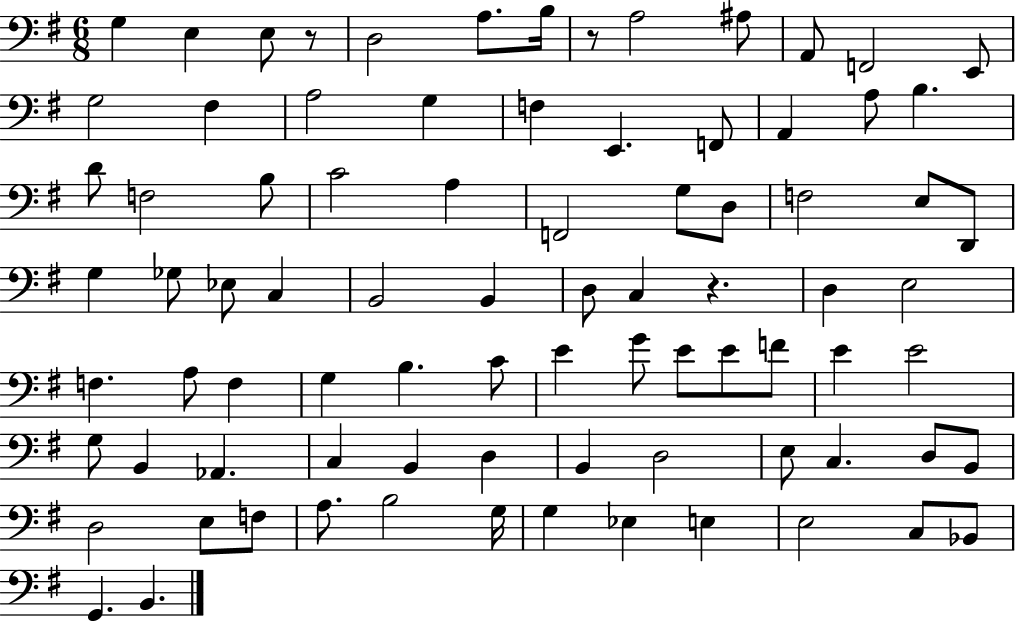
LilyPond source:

{
  \clef bass
  \numericTimeSignature
  \time 6/8
  \key g \major
  g4 e4 e8 r8 | d2 a8. b16 | r8 a2 ais8 | a,8 f,2 e,8 | \break g2 fis4 | a2 g4 | f4 e,4. f,8 | a,4 a8 b4. | \break d'8 f2 b8 | c'2 a4 | f,2 g8 d8 | f2 e8 d,8 | \break g4 ges8 ees8 c4 | b,2 b,4 | d8 c4 r4. | d4 e2 | \break f4. a8 f4 | g4 b4. c'8 | e'4 g'8 e'8 e'8 f'8 | e'4 e'2 | \break g8 b,4 aes,4. | c4 b,4 d4 | b,4 d2 | e8 c4. d8 b,8 | \break d2 e8 f8 | a8. b2 g16 | g4 ees4 e4 | e2 c8 bes,8 | \break g,4. b,4. | \bar "|."
}